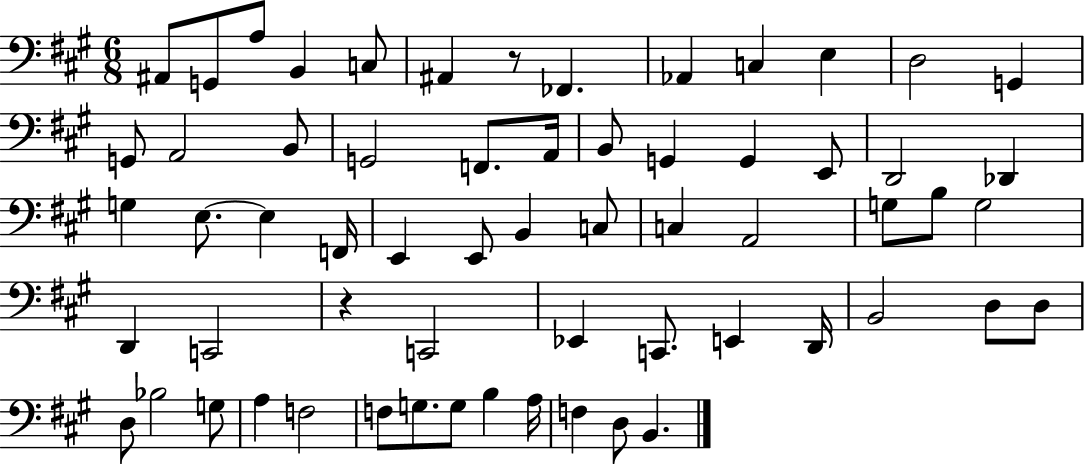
{
  \clef bass
  \numericTimeSignature
  \time 6/8
  \key a \major
  ais,8 g,8 a8 b,4 c8 | ais,4 r8 fes,4. | aes,4 c4 e4 | d2 g,4 | \break g,8 a,2 b,8 | g,2 f,8. a,16 | b,8 g,4 g,4 e,8 | d,2 des,4 | \break g4 e8.~ e4 f,16 | e,4 e,8 b,4 c8 | c4 a,2 | g8 b8 g2 | \break d,4 c,2 | r4 c,2 | ees,4 c,8. e,4 d,16 | b,2 d8 d8 | \break d8 bes2 g8 | a4 f2 | f8 g8. g8 b4 a16 | f4 d8 b,4. | \break \bar "|."
}